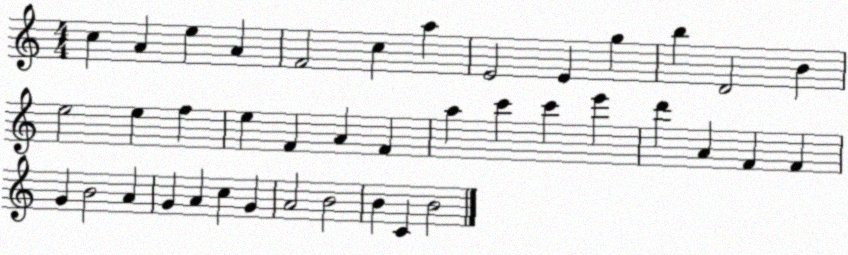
X:1
T:
M:4/4
L:1/8
K:C
c2 A2 e2 A2 | F4 c2 a2 | E4 E2 g2 | b2 D4 B2 |
e4 e2 f2 | e2 F2 A2 F2 | a2 c'2 c'2 e'2 | d'2 A2 F2 F2 |
G2 B4 A2 | G2 A2 c2 G2 | A4 B4 | B2 C2 B4 |]